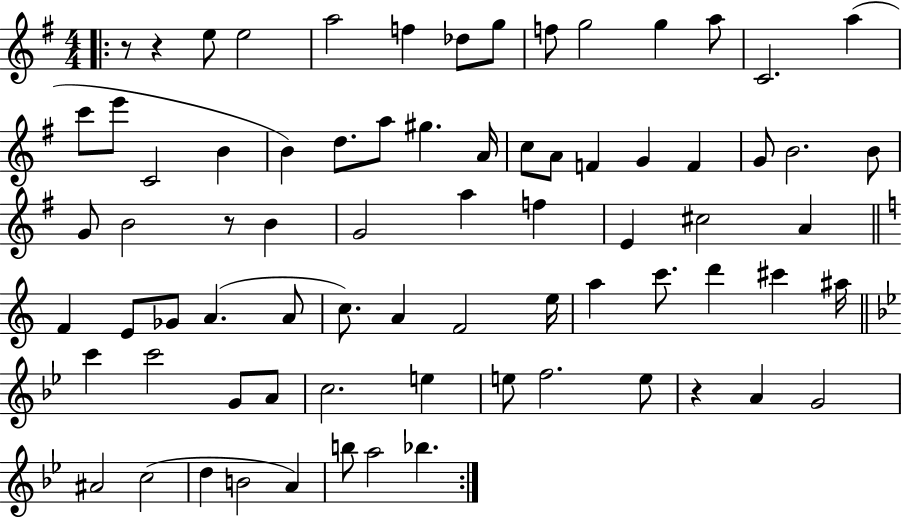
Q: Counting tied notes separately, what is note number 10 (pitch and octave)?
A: A5